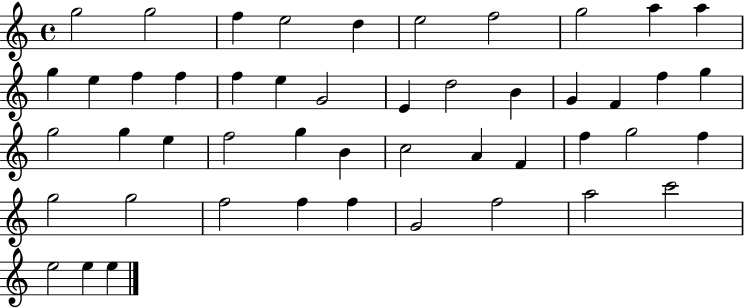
X:1
T:
M:C
L:1/8
K:C
g4 g4 | f2 e4 d2 | e4 f4 | g4 a2 a2 |
g2 e2 f2 f2 | f2 e2 G4 | E2 d4 B2 | G2 F2 f2 g2 |
g4 g2 e2 | f4 g2 B2 | c4 A2 F2 | f2 g4 f2 |
g4 g4 | f4 f2 f2 | G4 f4 | a4 c'4 |
e4 e2 e2 |]